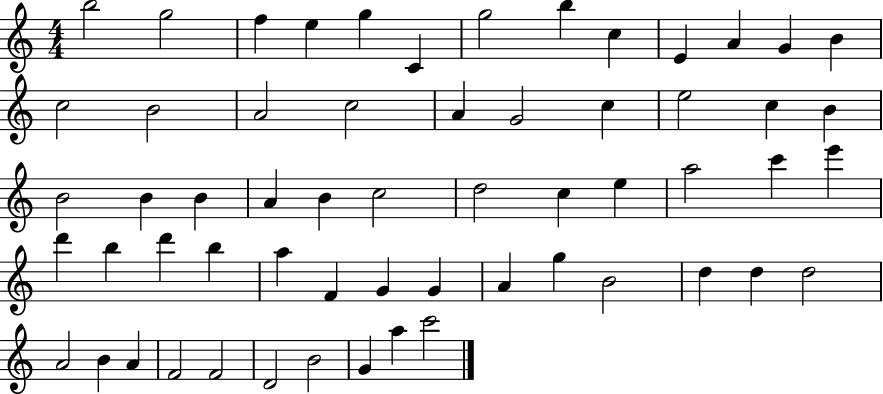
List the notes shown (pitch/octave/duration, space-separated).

B5/h G5/h F5/q E5/q G5/q C4/q G5/h B5/q C5/q E4/q A4/q G4/q B4/q C5/h B4/h A4/h C5/h A4/q G4/h C5/q E5/h C5/q B4/q B4/h B4/q B4/q A4/q B4/q C5/h D5/h C5/q E5/q A5/h C6/q E6/q D6/q B5/q D6/q B5/q A5/q F4/q G4/q G4/q A4/q G5/q B4/h D5/q D5/q D5/h A4/h B4/q A4/q F4/h F4/h D4/h B4/h G4/q A5/q C6/h